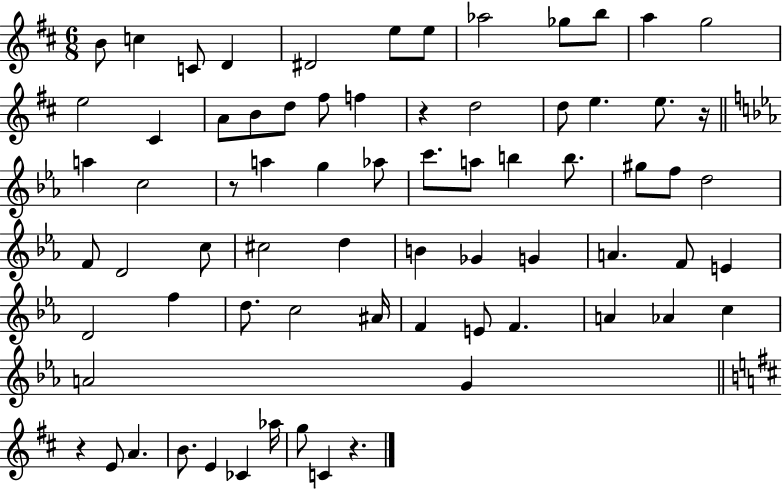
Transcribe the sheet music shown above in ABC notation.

X:1
T:
M:6/8
L:1/8
K:D
B =c2 =C D2 | ^D4 e e | _a4 _g b | a2 g4 |
e4 C2 | A B d f =f2 | z2 d4 | d e3 e3/2 z/2 ||
K:Cm
=a2 c4 | z =a2 g2 _a | c'3/2 =a =b2 =b3/2 | ^g f d4 |
F D4 c | ^c4 d2 | =B2 _G2 =G2 | =A3 F =E2 |
D4 f2 | d3/2 c4 ^A/2 | F2 =E F3 | =A2 _A2 c2 |
=A4 G2 ||
K:D
z2 E A3 | B3/2 E2 _C2 _a/2 | g =C2 z3 |]